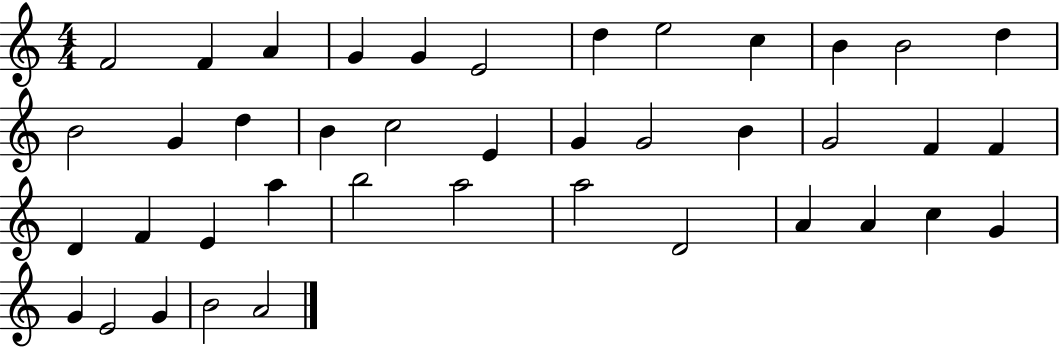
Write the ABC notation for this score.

X:1
T:
M:4/4
L:1/8
K:C
F4 F2 A2 | G2 G2 E4 | d2 e4 c2 | B2 B4 d2 |
B4 G2 d2 | B2 c4 E2 | G2 G4 B2 | G4 F2 F2 |
D2 F2 E2 a2 | b4 a4 | a4 D4 | A2 A2 c2 G2 |
G2 E4 G2 | B4 A4 |]